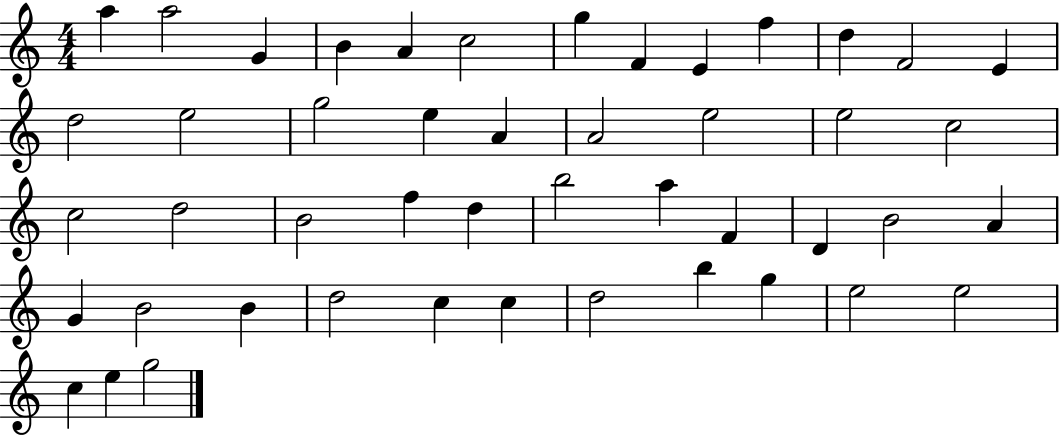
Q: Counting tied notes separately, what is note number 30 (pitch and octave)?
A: F4